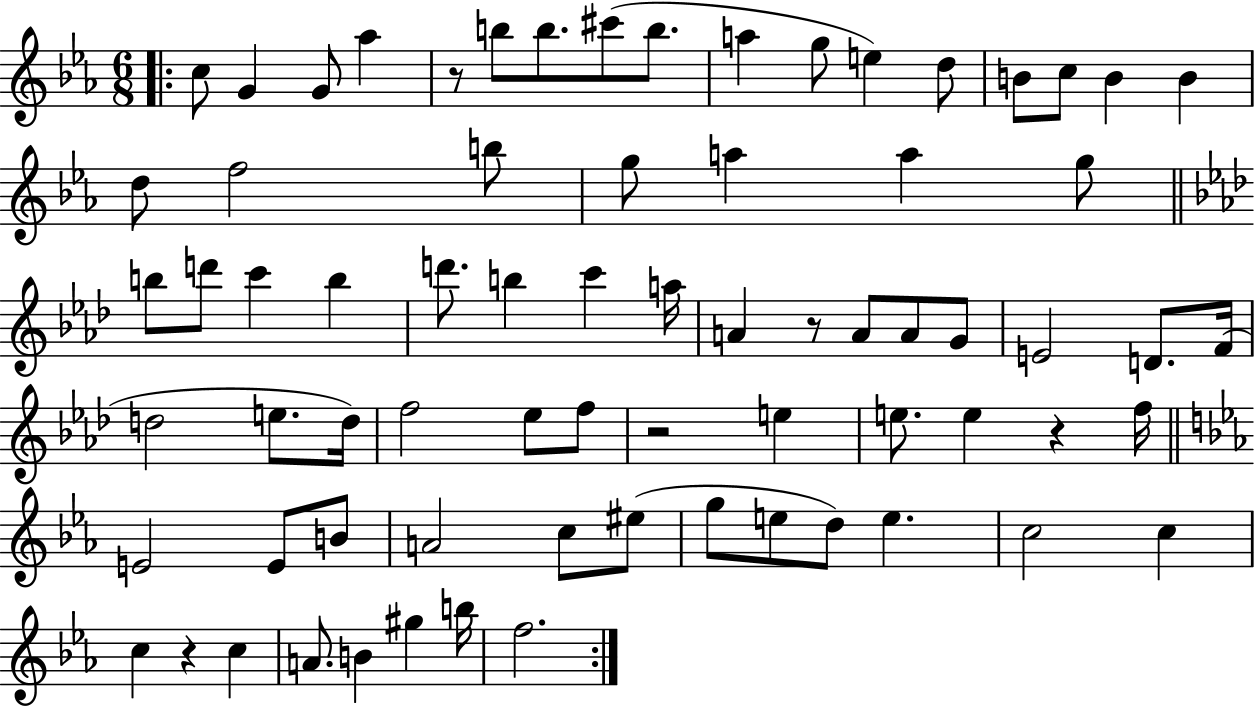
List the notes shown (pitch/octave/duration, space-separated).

C5/e G4/q G4/e Ab5/q R/e B5/e B5/e. C#6/e B5/e. A5/q G5/e E5/q D5/e B4/e C5/e B4/q B4/q D5/e F5/h B5/e G5/e A5/q A5/q G5/e B5/e D6/e C6/q B5/q D6/e. B5/q C6/q A5/s A4/q R/e A4/e A4/e G4/e E4/h D4/e. F4/s D5/h E5/e. D5/s F5/h Eb5/e F5/e R/h E5/q E5/e. E5/q R/q F5/s E4/h E4/e B4/e A4/h C5/e E#5/e G5/e E5/e D5/e E5/q. C5/h C5/q C5/q R/q C5/q A4/e. B4/q G#5/q B5/s F5/h.